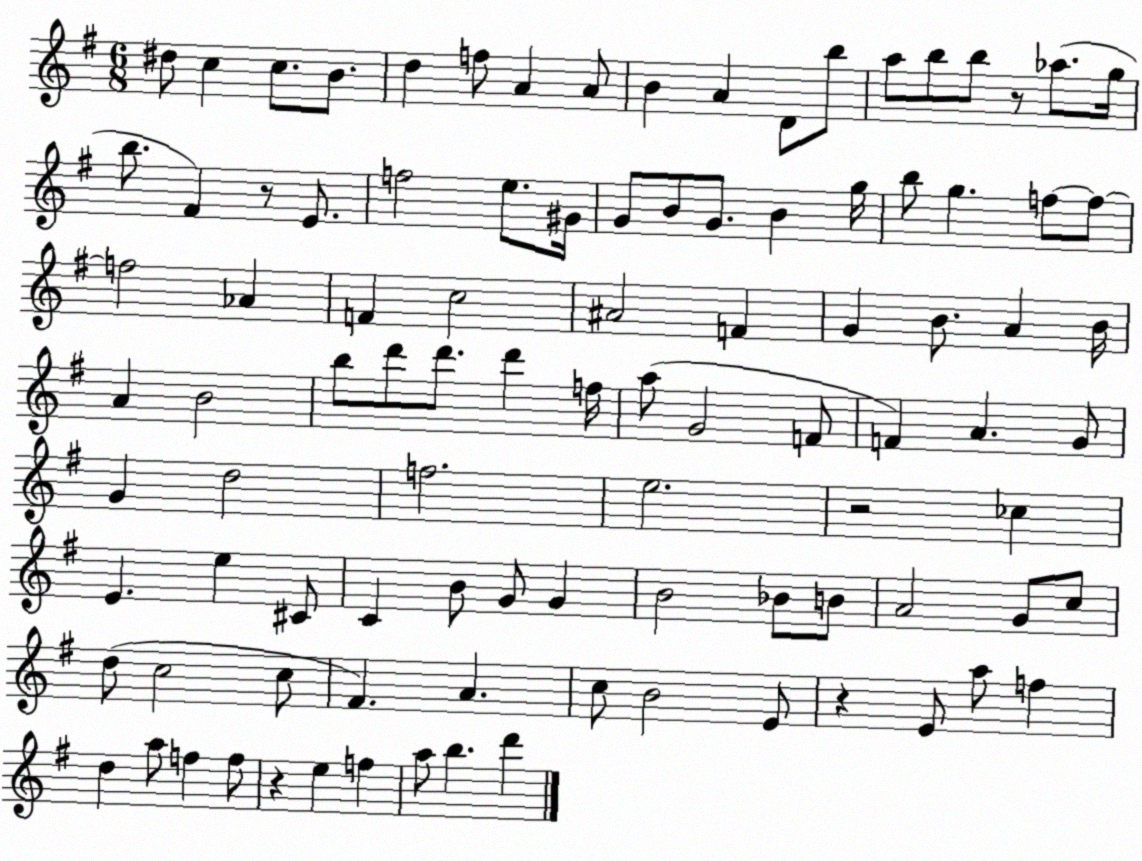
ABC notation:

X:1
T:
M:6/8
L:1/8
K:G
^d c2 c3/2 B3/2 | d2 =f A2 A | B2 A2 D b | a b b z (_a3/2 g/2 |
b3/2 F2) z E3/2 | =f4 e3/2 ^G/2 | G B G3/2 B2 g/2 | b g3 =f- =f- |
=f4 _A2 | =F2 c4 | ^A4 =F2 | G2 B3/2 A2 B/2 |
A2 B4 | b d' d'3/2 d'2 =f/2 | (a G4 =F | =F2) A3 G |
G2 d4 | =f6 | e6 | z4 _c2 |
E3 e2 ^C | C2 B G G2 | B4 _B =B | A4 G c |
(d c4 c | F3) A3 | c B4 E | z2 E a =f2 |
d2 a =f2 =f | z2 e2 =f2 | a b3 d'2 |]